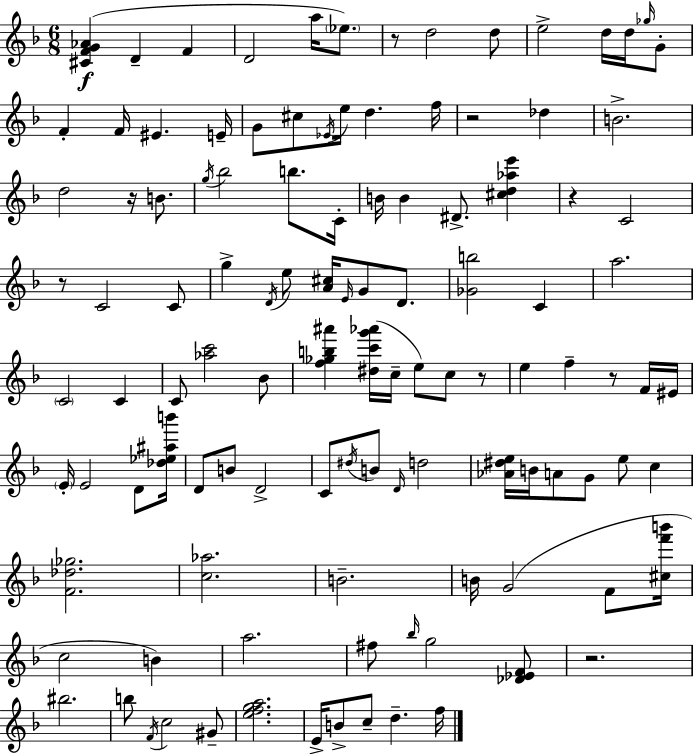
{
  \clef treble
  \numericTimeSignature
  \time 6/8
  \key d \minor
  <cis' f' g' aes'>4(\f d'4-- f'4 | d'2 a''16 \parenthesize ees''8.) | r8 d''2 d''8 | e''2-> d''16 d''16 \grace { ges''16 } g'8-. | \break f'4-. f'16 eis'4. e'16-- | g'8 cis''8 \acciaccatura { ees'16 } e''16 d''4. f''16 | r2 des''4 | b'2.-> | \break d''2 r16 b'8. | \acciaccatura { g''16 } bes''2 b''8. c'16-. | b'16 b'4 dis'8.-> <cis'' d'' aes'' e'''>4 | r4 c'2 | \break r8 c'2 c'8 | g''4-> \acciaccatura { d'16 } e''8 <a' cis''>16 \grace { e'16 } g'8 d'8. | <ges' b''>2 c'4 | a''2. | \break \parenthesize c'2 c'4 | c'8 <aes'' c'''>2 bes'8 | <f'' ges'' b'' ais'''>4 <dis'' c''' g''' aes'''>16( c''16-- e''8) c''8 r8 | e''4 f''4-- r8 f'16 eis'16 | \break \parenthesize e'16-. e'2 d'8 <des'' ees'' ais'' b'''>16 | d'8 b'8 d'2-> | c'8 \acciaccatura { dis''16 } b'8 \grace { d'16 } d''2 | <aes' dis'' e''>16 b'16 a'8 g'8 e''8 c''4 | \break <f' des'' ges''>2. | <c'' aes''>2. | b'2.-- | b'16 g'2( f'8 <cis'' f''' b'''>16 | \break c''2 b'4) | a''2. | fis''8 \grace { bes''16 } g''2 <des' ees' f'>8 | r2. | \break bis''2. | b''8 \acciaccatura { f'16 } c''2 gis'8-- | <e'' f'' g'' a''>2. | e'16-> b'8-> c''8-- d''4.-- f''16 | \break \bar "|."
}